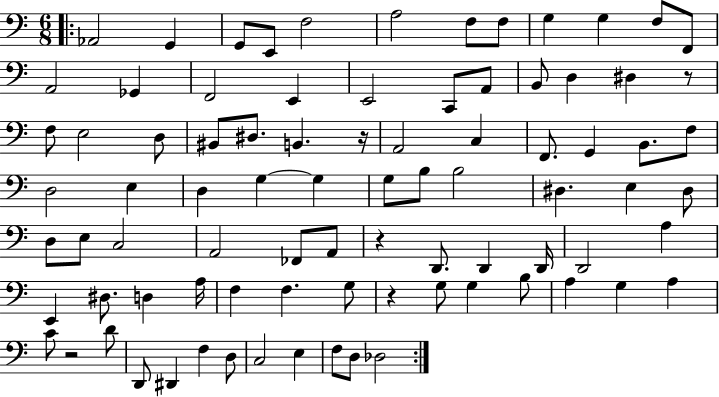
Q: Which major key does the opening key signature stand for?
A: C major